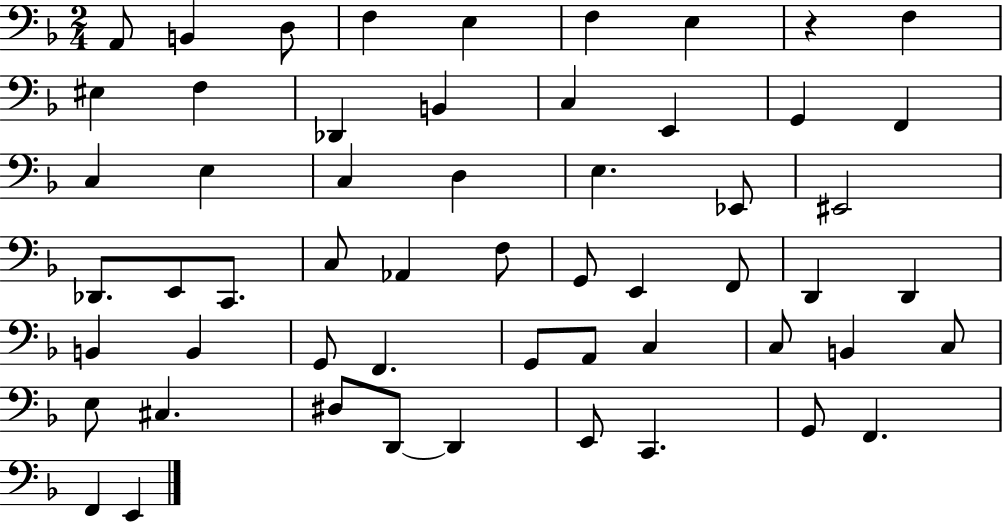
A2/e B2/q D3/e F3/q E3/q F3/q E3/q R/q F3/q E#3/q F3/q Db2/q B2/q C3/q E2/q G2/q F2/q C3/q E3/q C3/q D3/q E3/q. Eb2/e E#2/h Db2/e. E2/e C2/e. C3/e Ab2/q F3/e G2/e E2/q F2/e D2/q D2/q B2/q B2/q G2/e F2/q. G2/e A2/e C3/q C3/e B2/q C3/e E3/e C#3/q. D#3/e D2/e D2/q E2/e C2/q. G2/e F2/q. F2/q E2/q